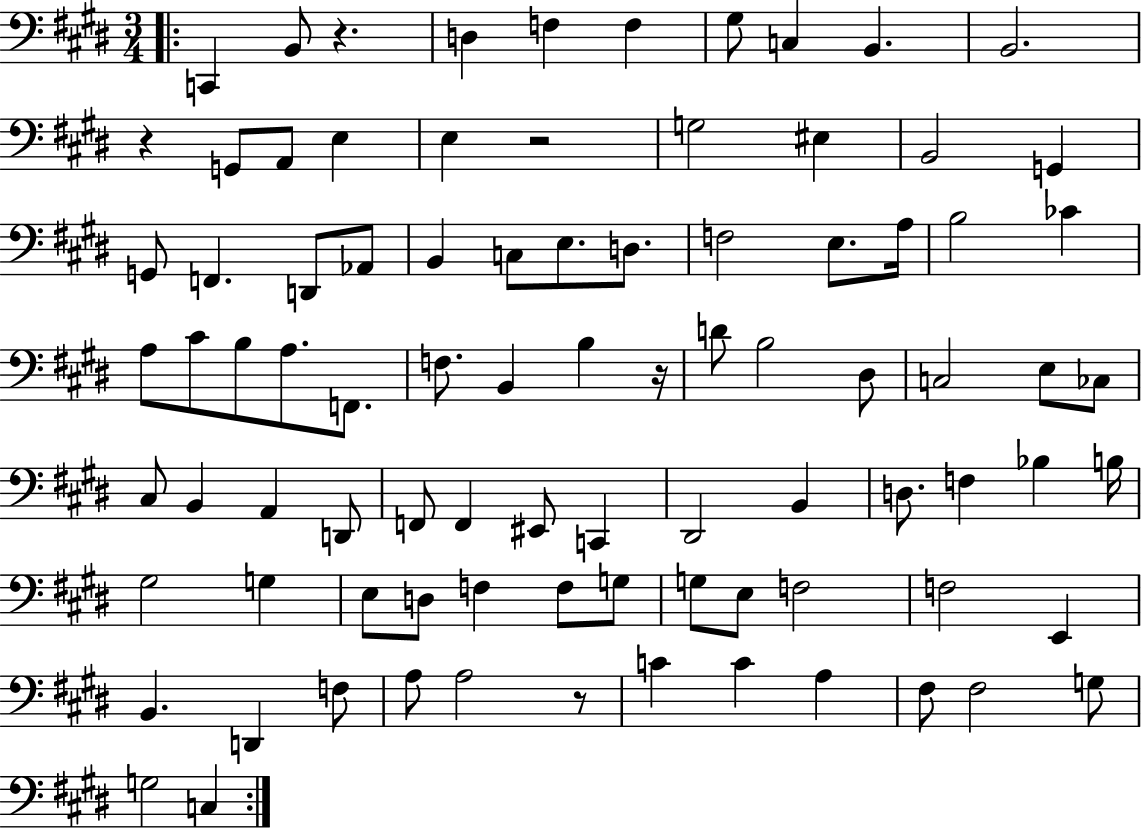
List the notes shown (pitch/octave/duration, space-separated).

C2/q B2/e R/q. D3/q F3/q F3/q G#3/e C3/q B2/q. B2/h. R/q G2/e A2/e E3/q E3/q R/h G3/h E#3/q B2/h G2/q G2/e F2/q. D2/e Ab2/e B2/q C3/e E3/e. D3/e. F3/h E3/e. A3/s B3/h Cb4/q A3/e C#4/e B3/e A3/e. F2/e. F3/e. B2/q B3/q R/s D4/e B3/h D#3/e C3/h E3/e Cb3/e C#3/e B2/q A2/q D2/e F2/e F2/q E#2/e C2/q D#2/h B2/q D3/e. F3/q Bb3/q B3/s G#3/h G3/q E3/e D3/e F3/q F3/e G3/e G3/e E3/e F3/h F3/h E2/q B2/q. D2/q F3/e A3/e A3/h R/e C4/q C4/q A3/q F#3/e F#3/h G3/e G3/h C3/q